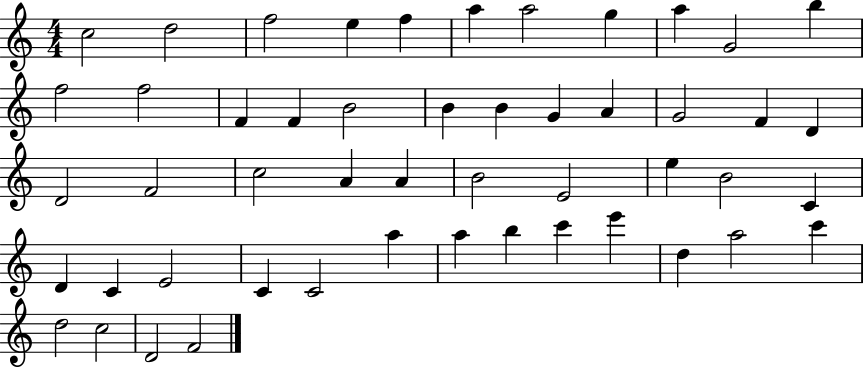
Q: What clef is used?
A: treble